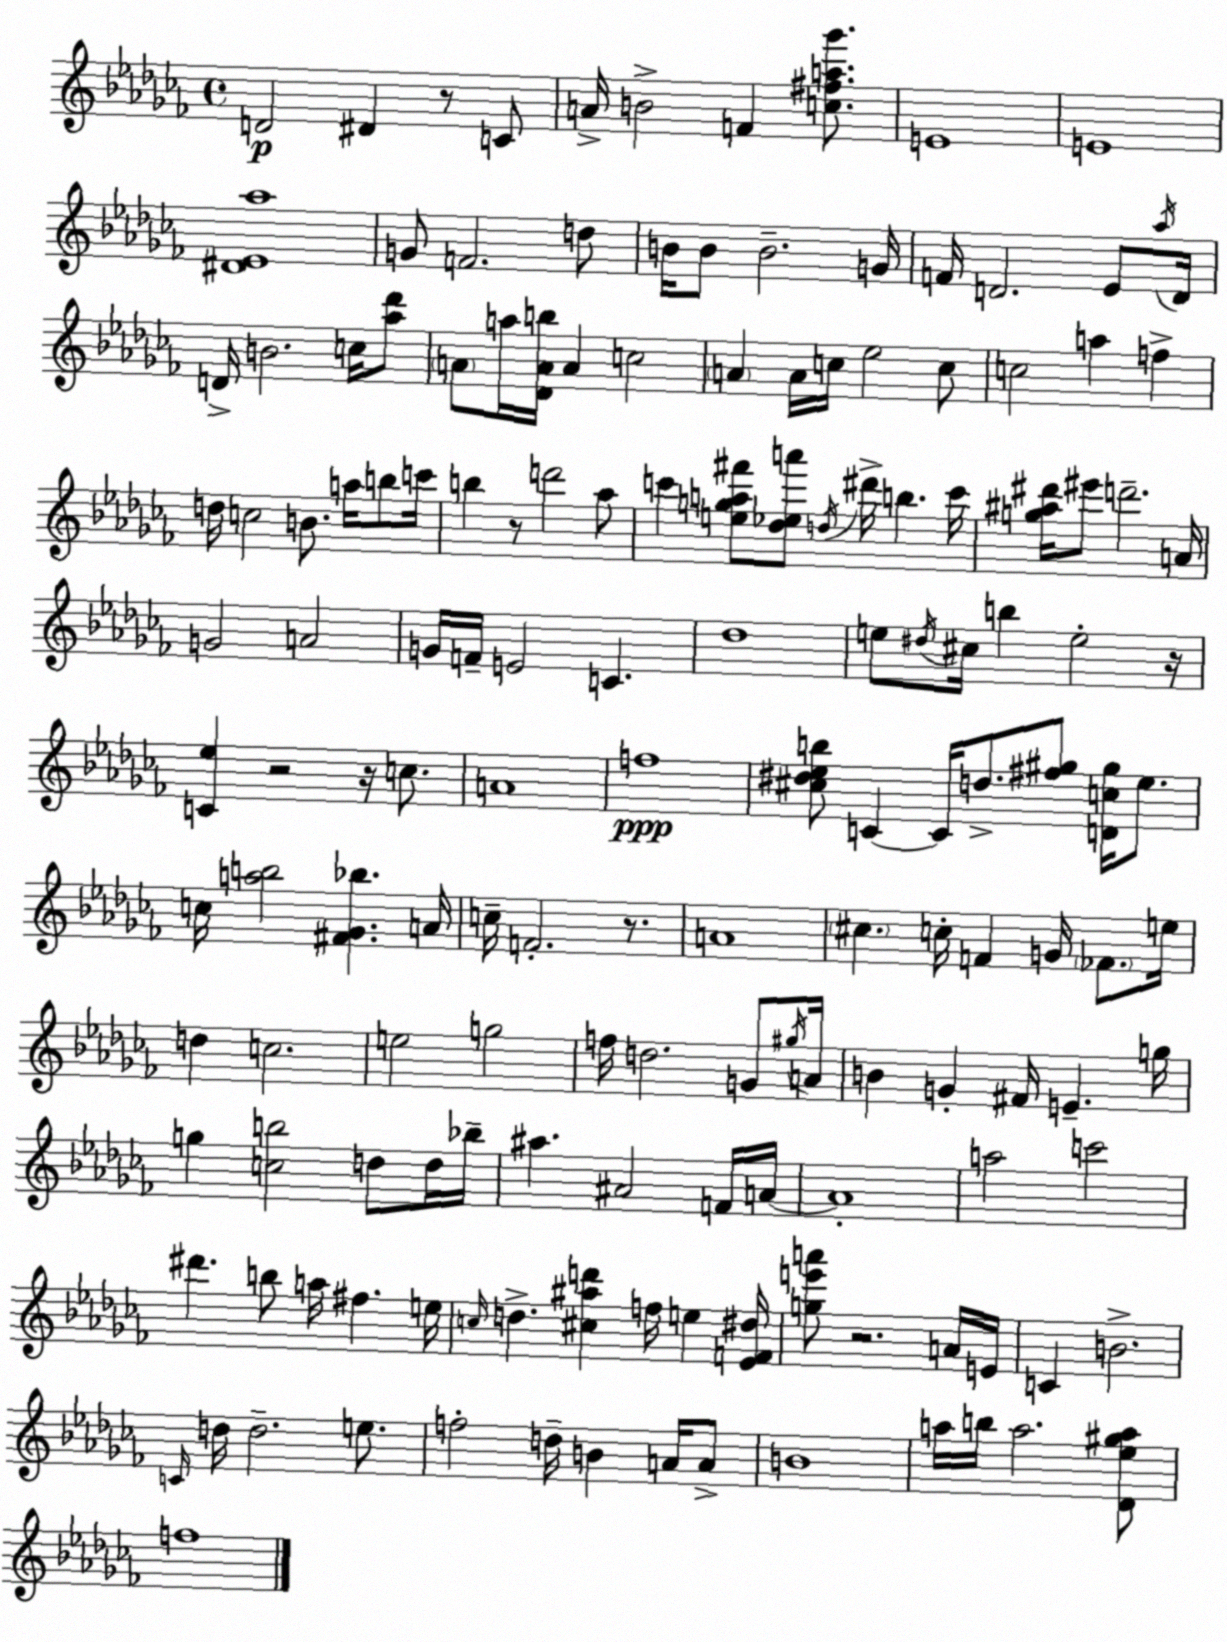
X:1
T:
M:C
L:1/8
K:Abm
!p!=D4 ^D2 z =C | !accent!=A/2 !accent!=B4 =F2 [=c^f=ag']3/2 | =E8 | =E8 |
[^DEa]8 | =G =F6 =d | =B/2 =B !tenuto!=B6 =G/2 | =F/2 =D6 E {/a/2} =D/2 |
!accent!=D/2 =B6 =c/2 [a_d'] | =A =a/2 [D=A=b]/2 =A2 =c4 | =A2 =A/2 =c/2 e4 =c | =c4 =a2 !accent!=f2 |
=d/2 =c4 =B3/2 =a/2 =b =c'/2 | =b2 z =d'4 a | =c'2 [=e=g=a^f'] [d_e=a'] {/=d/2} !accent!^d'/2 =b3 =c'/2 | [=g^a^d']/2 ^e' !tenuto!=d'6 =A/2 |
=G4 =A4 | =G/2 !tenuto!=F/2 =E4 =C3 | d8 | =e {/^d/2} ^c/2 =b2 .=e4 z/2 |
[=Ce]2 z4 z/2 =c3/2 | =A8 | !ppp!=f8 | [^c^de=b] =C2- =C/2 !accent!=d3/2 [^f^g] [=D=c^g]/2 e3/2 |
=c/2 [=a=b]4 [^FG_b]3 =A/2 | !tenuto!=c/2 .=F6 z3/2 | =A8 | ^c3 .=c/2 =F2 =G/2 _F3/2 =e/2 |
=d2 =c6 | =e4 =g4 | =f/2 =d6 =G {/^g/2} =A/2 | =B2 .=G2 ^F/2 !tenuto!=E3 =g/2 |
=g2 [=c=b]4 =d =d/2 !tenuto!_b/2 | ^a3 ^A4 =F/2 =A/2- | .=A8 | =a4 =c'4 |
^d'3 =b =a/2 ^f3 =e/2 | {=c/2} !accent!=d3 [^c^a=d']2 =f/2 =e2 [_E=F^d]/2 | [=g=e'=a'] z6 =A/2 =E/2 | =C2 !accent!=B6 |
{=C/2} =d/2 !tenuto!=d6 =e3/2 | .=f4 !tenuto!=d/2 =B2 =A/2 !accent!=A | =B8 | =a/2 =b/2 =a6 [De^g=a] |
=f8 |]